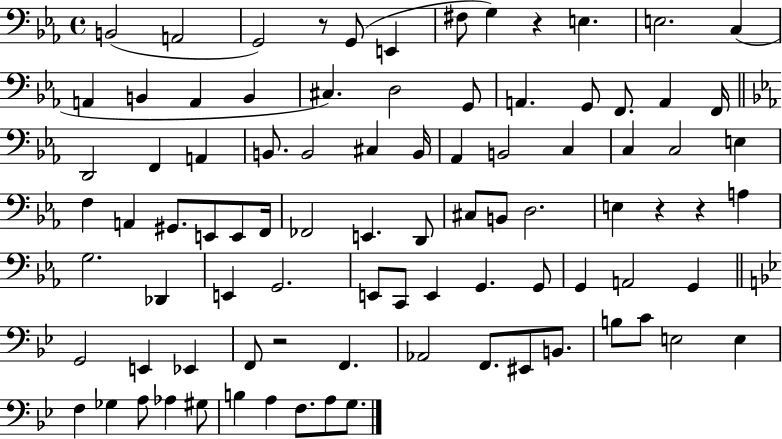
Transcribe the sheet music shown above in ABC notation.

X:1
T:
M:C
L:1/8
K:Eb clef=bass
(=B,,4 =A,,4 | G,,4) z (G,, =E,,2 | ^F, G,2) z2 =E,3 | =E,6 (C,2 |
=A,,2 =B,,2 =A,,2 =B,,2 | ^C,3) D,4 G,, | =A,,3 G,, F,,3/2 =A,,2 F,,/2 ||
K:Cm clef=bass
D,,4 F,,2 =A,,2 | =B,,3/2 =B,,4 ^C,2 =B,,/2 | A,,2 =B,,4 C,2 | C,2 C,4 =E,2 |
F,2 =A,,2 ^G,,3/2 =E,, =E,, F,,/2 | _F,,4 =E,,3 D,, | ^C, =B,, D,6 | =E,2 z2 z2 =A,2 |
G,6 _D,,2 | =E,,2 G,,6 | =E,, C,, =E,,2 G,,3 G,, | G,,2 =A,,4 G,,2 ||
K:Bb clef=bass
G,,4 =E,,2 _E,,2 | F,, z4 F,,3 | _A,,4 F,,3/2 ^E,, =B,,3/2 | =B, C =E,4 =E,2 |
F,2 _G,2 A, _A,2 ^G, | =B,2 A,2 F,3/2 A, G,3/2 |]